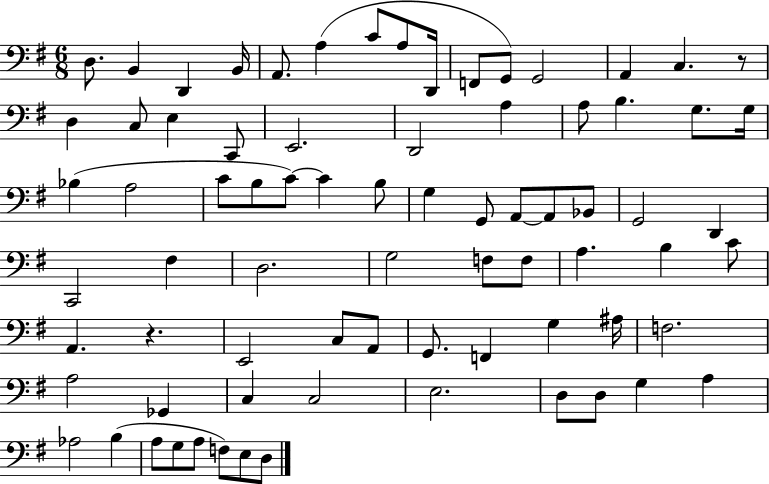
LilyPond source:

{
  \clef bass
  \numericTimeSignature
  \time 6/8
  \key g \major
  d8. b,4 d,4 b,16 | a,8. a4( c'8 a8 d,16 | f,8 g,8) g,2 | a,4 c4. r8 | \break d4 c8 e4 c,8 | e,2. | d,2 a4 | a8 b4. g8. g16 | \break bes4( a2 | c'8 b8 c'8~) c'4 b8 | g4 g,8 a,8~ a,8 bes,8 | g,2 d,4 | \break c,2 fis4 | d2. | g2 f8 f8 | a4. b4 c'8 | \break a,4. r4. | e,2 c8 a,8 | g,8. f,4 g4 ais16 | f2. | \break a2 ges,4 | c4 c2 | e2. | d8 d8 g4 a4 | \break aes2 b4( | a8 g8 a8 f8) e8 d8 | \bar "|."
}